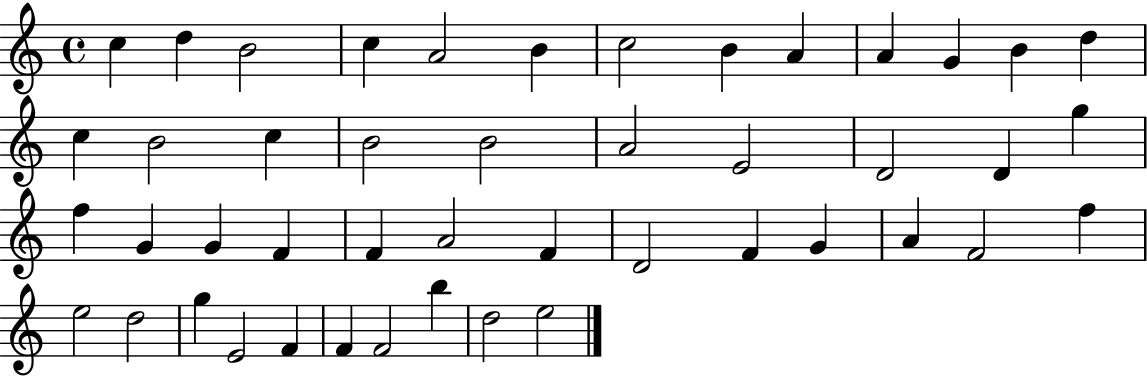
C5/q D5/q B4/h C5/q A4/h B4/q C5/h B4/q A4/q A4/q G4/q B4/q D5/q C5/q B4/h C5/q B4/h B4/h A4/h E4/h D4/h D4/q G5/q F5/q G4/q G4/q F4/q F4/q A4/h F4/q D4/h F4/q G4/q A4/q F4/h F5/q E5/h D5/h G5/q E4/h F4/q F4/q F4/h B5/q D5/h E5/h